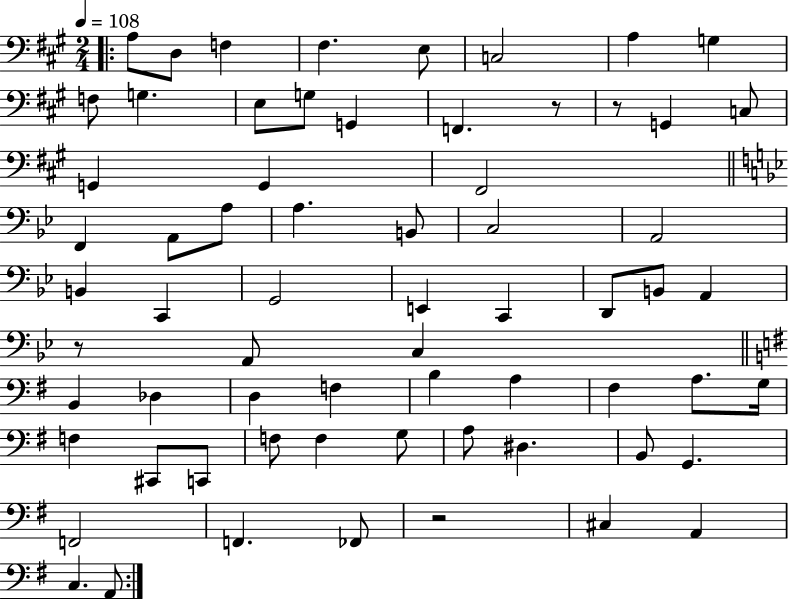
{
  \clef bass
  \numericTimeSignature
  \time 2/4
  \key a \major
  \tempo 4 = 108
  \repeat volta 2 { \bar ".|:" a8 d8 f4 | fis4. e8 | c2 | a4 g4 | \break f8 g4. | e8 g8 g,4 | f,4. r8 | r8 g,4 c8 | \break g,4 g,4 | fis,2 | \bar "||" \break \key g \minor f,4 a,8 a8 | a4. b,8 | c2 | a,2 | \break b,4 c,4 | g,2 | e,4 c,4 | d,8 b,8 a,4 | \break r8 a,8 c4 | \bar "||" \break \key g \major b,4 des4 | d4 f4 | b4 a4 | fis4 a8. g16 | \break f4 cis,8 c,8 | f8 f4 g8 | a8 dis4. | b,8 g,4. | \break f,2 | f,4. fes,8 | r2 | cis4 a,4 | \break c4. a,8 | }
}